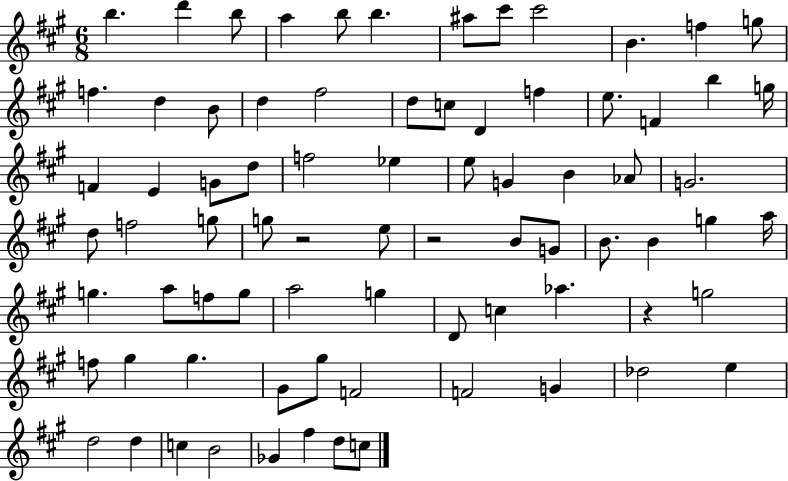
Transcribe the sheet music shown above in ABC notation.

X:1
T:
M:6/8
L:1/8
K:A
b3 d'2 b | a2 b b3 | ^a c' c'4 | B3 =f2 =g |
=f3 d2 B | d2 f4 | d =c D2 =f2 | e3/2 =F2 b2 =g/2 |
=F2 E2 =G d | =f4 _e2 | e =G2 B2 _A | =G6 |
d =f4 =g | =g z4 e | z4 B =G | B3/2 B2 =g2 a/2 |
=g3 a =f =g | a4 =g2 | D =c2 _a3 | z2 =g4 |
=f g2 g3 | G g =F4 | =F4 =G2 | _d4 e2 |
d4 d2 | =c2 B4 | _G2 f2 d =c |]